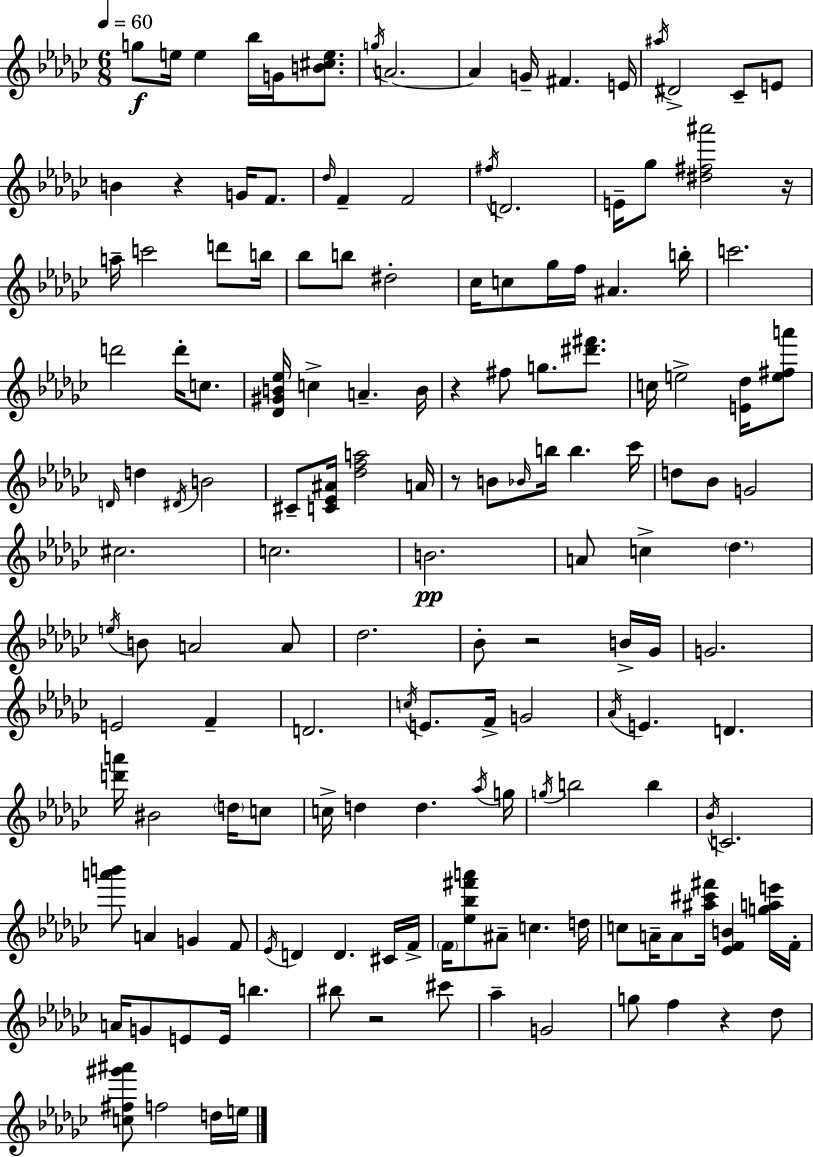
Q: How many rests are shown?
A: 7